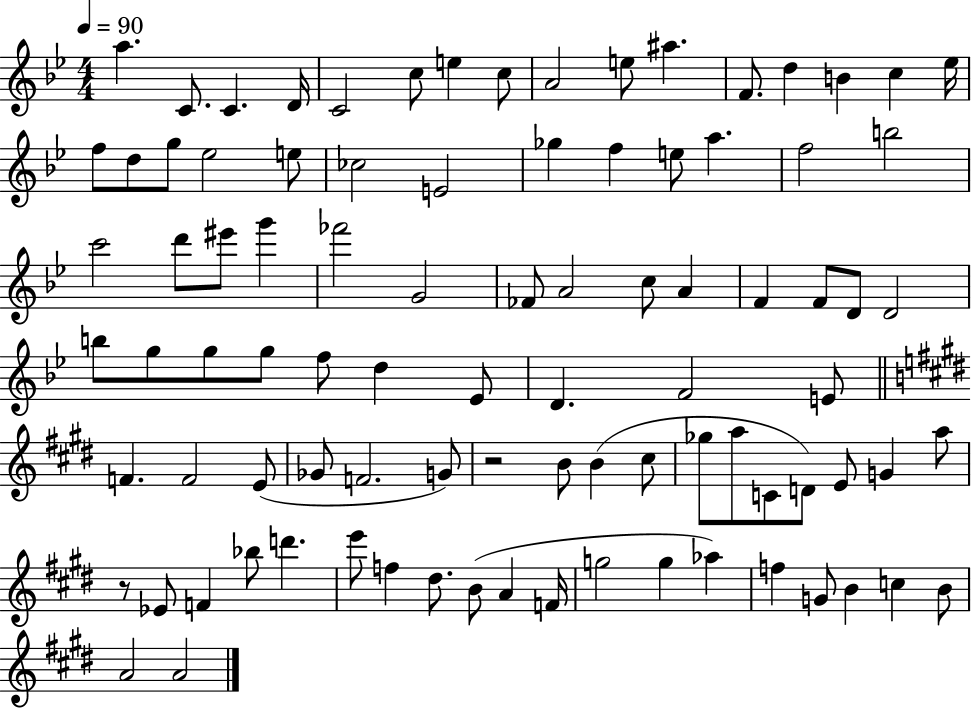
A5/q. C4/e. C4/q. D4/s C4/h C5/e E5/q C5/e A4/h E5/e A#5/q. F4/e. D5/q B4/q C5/q Eb5/s F5/e D5/e G5/e Eb5/h E5/e Cb5/h E4/h Gb5/q F5/q E5/e A5/q. F5/h B5/h C6/h D6/e E#6/e G6/q Fb6/h G4/h Fb4/e A4/h C5/e A4/q F4/q F4/e D4/e D4/h B5/e G5/e G5/e G5/e F5/e D5/q Eb4/e D4/q. F4/h E4/e F4/q. F4/h E4/e Gb4/e F4/h. G4/e R/h B4/e B4/q C#5/e Gb5/e A5/e C4/e D4/e E4/e G4/q A5/e R/e Eb4/e F4/q Bb5/e D6/q. E6/e F5/q D#5/e. B4/e A4/q F4/s G5/h G5/q Ab5/q F5/q G4/e B4/q C5/q B4/e A4/h A4/h